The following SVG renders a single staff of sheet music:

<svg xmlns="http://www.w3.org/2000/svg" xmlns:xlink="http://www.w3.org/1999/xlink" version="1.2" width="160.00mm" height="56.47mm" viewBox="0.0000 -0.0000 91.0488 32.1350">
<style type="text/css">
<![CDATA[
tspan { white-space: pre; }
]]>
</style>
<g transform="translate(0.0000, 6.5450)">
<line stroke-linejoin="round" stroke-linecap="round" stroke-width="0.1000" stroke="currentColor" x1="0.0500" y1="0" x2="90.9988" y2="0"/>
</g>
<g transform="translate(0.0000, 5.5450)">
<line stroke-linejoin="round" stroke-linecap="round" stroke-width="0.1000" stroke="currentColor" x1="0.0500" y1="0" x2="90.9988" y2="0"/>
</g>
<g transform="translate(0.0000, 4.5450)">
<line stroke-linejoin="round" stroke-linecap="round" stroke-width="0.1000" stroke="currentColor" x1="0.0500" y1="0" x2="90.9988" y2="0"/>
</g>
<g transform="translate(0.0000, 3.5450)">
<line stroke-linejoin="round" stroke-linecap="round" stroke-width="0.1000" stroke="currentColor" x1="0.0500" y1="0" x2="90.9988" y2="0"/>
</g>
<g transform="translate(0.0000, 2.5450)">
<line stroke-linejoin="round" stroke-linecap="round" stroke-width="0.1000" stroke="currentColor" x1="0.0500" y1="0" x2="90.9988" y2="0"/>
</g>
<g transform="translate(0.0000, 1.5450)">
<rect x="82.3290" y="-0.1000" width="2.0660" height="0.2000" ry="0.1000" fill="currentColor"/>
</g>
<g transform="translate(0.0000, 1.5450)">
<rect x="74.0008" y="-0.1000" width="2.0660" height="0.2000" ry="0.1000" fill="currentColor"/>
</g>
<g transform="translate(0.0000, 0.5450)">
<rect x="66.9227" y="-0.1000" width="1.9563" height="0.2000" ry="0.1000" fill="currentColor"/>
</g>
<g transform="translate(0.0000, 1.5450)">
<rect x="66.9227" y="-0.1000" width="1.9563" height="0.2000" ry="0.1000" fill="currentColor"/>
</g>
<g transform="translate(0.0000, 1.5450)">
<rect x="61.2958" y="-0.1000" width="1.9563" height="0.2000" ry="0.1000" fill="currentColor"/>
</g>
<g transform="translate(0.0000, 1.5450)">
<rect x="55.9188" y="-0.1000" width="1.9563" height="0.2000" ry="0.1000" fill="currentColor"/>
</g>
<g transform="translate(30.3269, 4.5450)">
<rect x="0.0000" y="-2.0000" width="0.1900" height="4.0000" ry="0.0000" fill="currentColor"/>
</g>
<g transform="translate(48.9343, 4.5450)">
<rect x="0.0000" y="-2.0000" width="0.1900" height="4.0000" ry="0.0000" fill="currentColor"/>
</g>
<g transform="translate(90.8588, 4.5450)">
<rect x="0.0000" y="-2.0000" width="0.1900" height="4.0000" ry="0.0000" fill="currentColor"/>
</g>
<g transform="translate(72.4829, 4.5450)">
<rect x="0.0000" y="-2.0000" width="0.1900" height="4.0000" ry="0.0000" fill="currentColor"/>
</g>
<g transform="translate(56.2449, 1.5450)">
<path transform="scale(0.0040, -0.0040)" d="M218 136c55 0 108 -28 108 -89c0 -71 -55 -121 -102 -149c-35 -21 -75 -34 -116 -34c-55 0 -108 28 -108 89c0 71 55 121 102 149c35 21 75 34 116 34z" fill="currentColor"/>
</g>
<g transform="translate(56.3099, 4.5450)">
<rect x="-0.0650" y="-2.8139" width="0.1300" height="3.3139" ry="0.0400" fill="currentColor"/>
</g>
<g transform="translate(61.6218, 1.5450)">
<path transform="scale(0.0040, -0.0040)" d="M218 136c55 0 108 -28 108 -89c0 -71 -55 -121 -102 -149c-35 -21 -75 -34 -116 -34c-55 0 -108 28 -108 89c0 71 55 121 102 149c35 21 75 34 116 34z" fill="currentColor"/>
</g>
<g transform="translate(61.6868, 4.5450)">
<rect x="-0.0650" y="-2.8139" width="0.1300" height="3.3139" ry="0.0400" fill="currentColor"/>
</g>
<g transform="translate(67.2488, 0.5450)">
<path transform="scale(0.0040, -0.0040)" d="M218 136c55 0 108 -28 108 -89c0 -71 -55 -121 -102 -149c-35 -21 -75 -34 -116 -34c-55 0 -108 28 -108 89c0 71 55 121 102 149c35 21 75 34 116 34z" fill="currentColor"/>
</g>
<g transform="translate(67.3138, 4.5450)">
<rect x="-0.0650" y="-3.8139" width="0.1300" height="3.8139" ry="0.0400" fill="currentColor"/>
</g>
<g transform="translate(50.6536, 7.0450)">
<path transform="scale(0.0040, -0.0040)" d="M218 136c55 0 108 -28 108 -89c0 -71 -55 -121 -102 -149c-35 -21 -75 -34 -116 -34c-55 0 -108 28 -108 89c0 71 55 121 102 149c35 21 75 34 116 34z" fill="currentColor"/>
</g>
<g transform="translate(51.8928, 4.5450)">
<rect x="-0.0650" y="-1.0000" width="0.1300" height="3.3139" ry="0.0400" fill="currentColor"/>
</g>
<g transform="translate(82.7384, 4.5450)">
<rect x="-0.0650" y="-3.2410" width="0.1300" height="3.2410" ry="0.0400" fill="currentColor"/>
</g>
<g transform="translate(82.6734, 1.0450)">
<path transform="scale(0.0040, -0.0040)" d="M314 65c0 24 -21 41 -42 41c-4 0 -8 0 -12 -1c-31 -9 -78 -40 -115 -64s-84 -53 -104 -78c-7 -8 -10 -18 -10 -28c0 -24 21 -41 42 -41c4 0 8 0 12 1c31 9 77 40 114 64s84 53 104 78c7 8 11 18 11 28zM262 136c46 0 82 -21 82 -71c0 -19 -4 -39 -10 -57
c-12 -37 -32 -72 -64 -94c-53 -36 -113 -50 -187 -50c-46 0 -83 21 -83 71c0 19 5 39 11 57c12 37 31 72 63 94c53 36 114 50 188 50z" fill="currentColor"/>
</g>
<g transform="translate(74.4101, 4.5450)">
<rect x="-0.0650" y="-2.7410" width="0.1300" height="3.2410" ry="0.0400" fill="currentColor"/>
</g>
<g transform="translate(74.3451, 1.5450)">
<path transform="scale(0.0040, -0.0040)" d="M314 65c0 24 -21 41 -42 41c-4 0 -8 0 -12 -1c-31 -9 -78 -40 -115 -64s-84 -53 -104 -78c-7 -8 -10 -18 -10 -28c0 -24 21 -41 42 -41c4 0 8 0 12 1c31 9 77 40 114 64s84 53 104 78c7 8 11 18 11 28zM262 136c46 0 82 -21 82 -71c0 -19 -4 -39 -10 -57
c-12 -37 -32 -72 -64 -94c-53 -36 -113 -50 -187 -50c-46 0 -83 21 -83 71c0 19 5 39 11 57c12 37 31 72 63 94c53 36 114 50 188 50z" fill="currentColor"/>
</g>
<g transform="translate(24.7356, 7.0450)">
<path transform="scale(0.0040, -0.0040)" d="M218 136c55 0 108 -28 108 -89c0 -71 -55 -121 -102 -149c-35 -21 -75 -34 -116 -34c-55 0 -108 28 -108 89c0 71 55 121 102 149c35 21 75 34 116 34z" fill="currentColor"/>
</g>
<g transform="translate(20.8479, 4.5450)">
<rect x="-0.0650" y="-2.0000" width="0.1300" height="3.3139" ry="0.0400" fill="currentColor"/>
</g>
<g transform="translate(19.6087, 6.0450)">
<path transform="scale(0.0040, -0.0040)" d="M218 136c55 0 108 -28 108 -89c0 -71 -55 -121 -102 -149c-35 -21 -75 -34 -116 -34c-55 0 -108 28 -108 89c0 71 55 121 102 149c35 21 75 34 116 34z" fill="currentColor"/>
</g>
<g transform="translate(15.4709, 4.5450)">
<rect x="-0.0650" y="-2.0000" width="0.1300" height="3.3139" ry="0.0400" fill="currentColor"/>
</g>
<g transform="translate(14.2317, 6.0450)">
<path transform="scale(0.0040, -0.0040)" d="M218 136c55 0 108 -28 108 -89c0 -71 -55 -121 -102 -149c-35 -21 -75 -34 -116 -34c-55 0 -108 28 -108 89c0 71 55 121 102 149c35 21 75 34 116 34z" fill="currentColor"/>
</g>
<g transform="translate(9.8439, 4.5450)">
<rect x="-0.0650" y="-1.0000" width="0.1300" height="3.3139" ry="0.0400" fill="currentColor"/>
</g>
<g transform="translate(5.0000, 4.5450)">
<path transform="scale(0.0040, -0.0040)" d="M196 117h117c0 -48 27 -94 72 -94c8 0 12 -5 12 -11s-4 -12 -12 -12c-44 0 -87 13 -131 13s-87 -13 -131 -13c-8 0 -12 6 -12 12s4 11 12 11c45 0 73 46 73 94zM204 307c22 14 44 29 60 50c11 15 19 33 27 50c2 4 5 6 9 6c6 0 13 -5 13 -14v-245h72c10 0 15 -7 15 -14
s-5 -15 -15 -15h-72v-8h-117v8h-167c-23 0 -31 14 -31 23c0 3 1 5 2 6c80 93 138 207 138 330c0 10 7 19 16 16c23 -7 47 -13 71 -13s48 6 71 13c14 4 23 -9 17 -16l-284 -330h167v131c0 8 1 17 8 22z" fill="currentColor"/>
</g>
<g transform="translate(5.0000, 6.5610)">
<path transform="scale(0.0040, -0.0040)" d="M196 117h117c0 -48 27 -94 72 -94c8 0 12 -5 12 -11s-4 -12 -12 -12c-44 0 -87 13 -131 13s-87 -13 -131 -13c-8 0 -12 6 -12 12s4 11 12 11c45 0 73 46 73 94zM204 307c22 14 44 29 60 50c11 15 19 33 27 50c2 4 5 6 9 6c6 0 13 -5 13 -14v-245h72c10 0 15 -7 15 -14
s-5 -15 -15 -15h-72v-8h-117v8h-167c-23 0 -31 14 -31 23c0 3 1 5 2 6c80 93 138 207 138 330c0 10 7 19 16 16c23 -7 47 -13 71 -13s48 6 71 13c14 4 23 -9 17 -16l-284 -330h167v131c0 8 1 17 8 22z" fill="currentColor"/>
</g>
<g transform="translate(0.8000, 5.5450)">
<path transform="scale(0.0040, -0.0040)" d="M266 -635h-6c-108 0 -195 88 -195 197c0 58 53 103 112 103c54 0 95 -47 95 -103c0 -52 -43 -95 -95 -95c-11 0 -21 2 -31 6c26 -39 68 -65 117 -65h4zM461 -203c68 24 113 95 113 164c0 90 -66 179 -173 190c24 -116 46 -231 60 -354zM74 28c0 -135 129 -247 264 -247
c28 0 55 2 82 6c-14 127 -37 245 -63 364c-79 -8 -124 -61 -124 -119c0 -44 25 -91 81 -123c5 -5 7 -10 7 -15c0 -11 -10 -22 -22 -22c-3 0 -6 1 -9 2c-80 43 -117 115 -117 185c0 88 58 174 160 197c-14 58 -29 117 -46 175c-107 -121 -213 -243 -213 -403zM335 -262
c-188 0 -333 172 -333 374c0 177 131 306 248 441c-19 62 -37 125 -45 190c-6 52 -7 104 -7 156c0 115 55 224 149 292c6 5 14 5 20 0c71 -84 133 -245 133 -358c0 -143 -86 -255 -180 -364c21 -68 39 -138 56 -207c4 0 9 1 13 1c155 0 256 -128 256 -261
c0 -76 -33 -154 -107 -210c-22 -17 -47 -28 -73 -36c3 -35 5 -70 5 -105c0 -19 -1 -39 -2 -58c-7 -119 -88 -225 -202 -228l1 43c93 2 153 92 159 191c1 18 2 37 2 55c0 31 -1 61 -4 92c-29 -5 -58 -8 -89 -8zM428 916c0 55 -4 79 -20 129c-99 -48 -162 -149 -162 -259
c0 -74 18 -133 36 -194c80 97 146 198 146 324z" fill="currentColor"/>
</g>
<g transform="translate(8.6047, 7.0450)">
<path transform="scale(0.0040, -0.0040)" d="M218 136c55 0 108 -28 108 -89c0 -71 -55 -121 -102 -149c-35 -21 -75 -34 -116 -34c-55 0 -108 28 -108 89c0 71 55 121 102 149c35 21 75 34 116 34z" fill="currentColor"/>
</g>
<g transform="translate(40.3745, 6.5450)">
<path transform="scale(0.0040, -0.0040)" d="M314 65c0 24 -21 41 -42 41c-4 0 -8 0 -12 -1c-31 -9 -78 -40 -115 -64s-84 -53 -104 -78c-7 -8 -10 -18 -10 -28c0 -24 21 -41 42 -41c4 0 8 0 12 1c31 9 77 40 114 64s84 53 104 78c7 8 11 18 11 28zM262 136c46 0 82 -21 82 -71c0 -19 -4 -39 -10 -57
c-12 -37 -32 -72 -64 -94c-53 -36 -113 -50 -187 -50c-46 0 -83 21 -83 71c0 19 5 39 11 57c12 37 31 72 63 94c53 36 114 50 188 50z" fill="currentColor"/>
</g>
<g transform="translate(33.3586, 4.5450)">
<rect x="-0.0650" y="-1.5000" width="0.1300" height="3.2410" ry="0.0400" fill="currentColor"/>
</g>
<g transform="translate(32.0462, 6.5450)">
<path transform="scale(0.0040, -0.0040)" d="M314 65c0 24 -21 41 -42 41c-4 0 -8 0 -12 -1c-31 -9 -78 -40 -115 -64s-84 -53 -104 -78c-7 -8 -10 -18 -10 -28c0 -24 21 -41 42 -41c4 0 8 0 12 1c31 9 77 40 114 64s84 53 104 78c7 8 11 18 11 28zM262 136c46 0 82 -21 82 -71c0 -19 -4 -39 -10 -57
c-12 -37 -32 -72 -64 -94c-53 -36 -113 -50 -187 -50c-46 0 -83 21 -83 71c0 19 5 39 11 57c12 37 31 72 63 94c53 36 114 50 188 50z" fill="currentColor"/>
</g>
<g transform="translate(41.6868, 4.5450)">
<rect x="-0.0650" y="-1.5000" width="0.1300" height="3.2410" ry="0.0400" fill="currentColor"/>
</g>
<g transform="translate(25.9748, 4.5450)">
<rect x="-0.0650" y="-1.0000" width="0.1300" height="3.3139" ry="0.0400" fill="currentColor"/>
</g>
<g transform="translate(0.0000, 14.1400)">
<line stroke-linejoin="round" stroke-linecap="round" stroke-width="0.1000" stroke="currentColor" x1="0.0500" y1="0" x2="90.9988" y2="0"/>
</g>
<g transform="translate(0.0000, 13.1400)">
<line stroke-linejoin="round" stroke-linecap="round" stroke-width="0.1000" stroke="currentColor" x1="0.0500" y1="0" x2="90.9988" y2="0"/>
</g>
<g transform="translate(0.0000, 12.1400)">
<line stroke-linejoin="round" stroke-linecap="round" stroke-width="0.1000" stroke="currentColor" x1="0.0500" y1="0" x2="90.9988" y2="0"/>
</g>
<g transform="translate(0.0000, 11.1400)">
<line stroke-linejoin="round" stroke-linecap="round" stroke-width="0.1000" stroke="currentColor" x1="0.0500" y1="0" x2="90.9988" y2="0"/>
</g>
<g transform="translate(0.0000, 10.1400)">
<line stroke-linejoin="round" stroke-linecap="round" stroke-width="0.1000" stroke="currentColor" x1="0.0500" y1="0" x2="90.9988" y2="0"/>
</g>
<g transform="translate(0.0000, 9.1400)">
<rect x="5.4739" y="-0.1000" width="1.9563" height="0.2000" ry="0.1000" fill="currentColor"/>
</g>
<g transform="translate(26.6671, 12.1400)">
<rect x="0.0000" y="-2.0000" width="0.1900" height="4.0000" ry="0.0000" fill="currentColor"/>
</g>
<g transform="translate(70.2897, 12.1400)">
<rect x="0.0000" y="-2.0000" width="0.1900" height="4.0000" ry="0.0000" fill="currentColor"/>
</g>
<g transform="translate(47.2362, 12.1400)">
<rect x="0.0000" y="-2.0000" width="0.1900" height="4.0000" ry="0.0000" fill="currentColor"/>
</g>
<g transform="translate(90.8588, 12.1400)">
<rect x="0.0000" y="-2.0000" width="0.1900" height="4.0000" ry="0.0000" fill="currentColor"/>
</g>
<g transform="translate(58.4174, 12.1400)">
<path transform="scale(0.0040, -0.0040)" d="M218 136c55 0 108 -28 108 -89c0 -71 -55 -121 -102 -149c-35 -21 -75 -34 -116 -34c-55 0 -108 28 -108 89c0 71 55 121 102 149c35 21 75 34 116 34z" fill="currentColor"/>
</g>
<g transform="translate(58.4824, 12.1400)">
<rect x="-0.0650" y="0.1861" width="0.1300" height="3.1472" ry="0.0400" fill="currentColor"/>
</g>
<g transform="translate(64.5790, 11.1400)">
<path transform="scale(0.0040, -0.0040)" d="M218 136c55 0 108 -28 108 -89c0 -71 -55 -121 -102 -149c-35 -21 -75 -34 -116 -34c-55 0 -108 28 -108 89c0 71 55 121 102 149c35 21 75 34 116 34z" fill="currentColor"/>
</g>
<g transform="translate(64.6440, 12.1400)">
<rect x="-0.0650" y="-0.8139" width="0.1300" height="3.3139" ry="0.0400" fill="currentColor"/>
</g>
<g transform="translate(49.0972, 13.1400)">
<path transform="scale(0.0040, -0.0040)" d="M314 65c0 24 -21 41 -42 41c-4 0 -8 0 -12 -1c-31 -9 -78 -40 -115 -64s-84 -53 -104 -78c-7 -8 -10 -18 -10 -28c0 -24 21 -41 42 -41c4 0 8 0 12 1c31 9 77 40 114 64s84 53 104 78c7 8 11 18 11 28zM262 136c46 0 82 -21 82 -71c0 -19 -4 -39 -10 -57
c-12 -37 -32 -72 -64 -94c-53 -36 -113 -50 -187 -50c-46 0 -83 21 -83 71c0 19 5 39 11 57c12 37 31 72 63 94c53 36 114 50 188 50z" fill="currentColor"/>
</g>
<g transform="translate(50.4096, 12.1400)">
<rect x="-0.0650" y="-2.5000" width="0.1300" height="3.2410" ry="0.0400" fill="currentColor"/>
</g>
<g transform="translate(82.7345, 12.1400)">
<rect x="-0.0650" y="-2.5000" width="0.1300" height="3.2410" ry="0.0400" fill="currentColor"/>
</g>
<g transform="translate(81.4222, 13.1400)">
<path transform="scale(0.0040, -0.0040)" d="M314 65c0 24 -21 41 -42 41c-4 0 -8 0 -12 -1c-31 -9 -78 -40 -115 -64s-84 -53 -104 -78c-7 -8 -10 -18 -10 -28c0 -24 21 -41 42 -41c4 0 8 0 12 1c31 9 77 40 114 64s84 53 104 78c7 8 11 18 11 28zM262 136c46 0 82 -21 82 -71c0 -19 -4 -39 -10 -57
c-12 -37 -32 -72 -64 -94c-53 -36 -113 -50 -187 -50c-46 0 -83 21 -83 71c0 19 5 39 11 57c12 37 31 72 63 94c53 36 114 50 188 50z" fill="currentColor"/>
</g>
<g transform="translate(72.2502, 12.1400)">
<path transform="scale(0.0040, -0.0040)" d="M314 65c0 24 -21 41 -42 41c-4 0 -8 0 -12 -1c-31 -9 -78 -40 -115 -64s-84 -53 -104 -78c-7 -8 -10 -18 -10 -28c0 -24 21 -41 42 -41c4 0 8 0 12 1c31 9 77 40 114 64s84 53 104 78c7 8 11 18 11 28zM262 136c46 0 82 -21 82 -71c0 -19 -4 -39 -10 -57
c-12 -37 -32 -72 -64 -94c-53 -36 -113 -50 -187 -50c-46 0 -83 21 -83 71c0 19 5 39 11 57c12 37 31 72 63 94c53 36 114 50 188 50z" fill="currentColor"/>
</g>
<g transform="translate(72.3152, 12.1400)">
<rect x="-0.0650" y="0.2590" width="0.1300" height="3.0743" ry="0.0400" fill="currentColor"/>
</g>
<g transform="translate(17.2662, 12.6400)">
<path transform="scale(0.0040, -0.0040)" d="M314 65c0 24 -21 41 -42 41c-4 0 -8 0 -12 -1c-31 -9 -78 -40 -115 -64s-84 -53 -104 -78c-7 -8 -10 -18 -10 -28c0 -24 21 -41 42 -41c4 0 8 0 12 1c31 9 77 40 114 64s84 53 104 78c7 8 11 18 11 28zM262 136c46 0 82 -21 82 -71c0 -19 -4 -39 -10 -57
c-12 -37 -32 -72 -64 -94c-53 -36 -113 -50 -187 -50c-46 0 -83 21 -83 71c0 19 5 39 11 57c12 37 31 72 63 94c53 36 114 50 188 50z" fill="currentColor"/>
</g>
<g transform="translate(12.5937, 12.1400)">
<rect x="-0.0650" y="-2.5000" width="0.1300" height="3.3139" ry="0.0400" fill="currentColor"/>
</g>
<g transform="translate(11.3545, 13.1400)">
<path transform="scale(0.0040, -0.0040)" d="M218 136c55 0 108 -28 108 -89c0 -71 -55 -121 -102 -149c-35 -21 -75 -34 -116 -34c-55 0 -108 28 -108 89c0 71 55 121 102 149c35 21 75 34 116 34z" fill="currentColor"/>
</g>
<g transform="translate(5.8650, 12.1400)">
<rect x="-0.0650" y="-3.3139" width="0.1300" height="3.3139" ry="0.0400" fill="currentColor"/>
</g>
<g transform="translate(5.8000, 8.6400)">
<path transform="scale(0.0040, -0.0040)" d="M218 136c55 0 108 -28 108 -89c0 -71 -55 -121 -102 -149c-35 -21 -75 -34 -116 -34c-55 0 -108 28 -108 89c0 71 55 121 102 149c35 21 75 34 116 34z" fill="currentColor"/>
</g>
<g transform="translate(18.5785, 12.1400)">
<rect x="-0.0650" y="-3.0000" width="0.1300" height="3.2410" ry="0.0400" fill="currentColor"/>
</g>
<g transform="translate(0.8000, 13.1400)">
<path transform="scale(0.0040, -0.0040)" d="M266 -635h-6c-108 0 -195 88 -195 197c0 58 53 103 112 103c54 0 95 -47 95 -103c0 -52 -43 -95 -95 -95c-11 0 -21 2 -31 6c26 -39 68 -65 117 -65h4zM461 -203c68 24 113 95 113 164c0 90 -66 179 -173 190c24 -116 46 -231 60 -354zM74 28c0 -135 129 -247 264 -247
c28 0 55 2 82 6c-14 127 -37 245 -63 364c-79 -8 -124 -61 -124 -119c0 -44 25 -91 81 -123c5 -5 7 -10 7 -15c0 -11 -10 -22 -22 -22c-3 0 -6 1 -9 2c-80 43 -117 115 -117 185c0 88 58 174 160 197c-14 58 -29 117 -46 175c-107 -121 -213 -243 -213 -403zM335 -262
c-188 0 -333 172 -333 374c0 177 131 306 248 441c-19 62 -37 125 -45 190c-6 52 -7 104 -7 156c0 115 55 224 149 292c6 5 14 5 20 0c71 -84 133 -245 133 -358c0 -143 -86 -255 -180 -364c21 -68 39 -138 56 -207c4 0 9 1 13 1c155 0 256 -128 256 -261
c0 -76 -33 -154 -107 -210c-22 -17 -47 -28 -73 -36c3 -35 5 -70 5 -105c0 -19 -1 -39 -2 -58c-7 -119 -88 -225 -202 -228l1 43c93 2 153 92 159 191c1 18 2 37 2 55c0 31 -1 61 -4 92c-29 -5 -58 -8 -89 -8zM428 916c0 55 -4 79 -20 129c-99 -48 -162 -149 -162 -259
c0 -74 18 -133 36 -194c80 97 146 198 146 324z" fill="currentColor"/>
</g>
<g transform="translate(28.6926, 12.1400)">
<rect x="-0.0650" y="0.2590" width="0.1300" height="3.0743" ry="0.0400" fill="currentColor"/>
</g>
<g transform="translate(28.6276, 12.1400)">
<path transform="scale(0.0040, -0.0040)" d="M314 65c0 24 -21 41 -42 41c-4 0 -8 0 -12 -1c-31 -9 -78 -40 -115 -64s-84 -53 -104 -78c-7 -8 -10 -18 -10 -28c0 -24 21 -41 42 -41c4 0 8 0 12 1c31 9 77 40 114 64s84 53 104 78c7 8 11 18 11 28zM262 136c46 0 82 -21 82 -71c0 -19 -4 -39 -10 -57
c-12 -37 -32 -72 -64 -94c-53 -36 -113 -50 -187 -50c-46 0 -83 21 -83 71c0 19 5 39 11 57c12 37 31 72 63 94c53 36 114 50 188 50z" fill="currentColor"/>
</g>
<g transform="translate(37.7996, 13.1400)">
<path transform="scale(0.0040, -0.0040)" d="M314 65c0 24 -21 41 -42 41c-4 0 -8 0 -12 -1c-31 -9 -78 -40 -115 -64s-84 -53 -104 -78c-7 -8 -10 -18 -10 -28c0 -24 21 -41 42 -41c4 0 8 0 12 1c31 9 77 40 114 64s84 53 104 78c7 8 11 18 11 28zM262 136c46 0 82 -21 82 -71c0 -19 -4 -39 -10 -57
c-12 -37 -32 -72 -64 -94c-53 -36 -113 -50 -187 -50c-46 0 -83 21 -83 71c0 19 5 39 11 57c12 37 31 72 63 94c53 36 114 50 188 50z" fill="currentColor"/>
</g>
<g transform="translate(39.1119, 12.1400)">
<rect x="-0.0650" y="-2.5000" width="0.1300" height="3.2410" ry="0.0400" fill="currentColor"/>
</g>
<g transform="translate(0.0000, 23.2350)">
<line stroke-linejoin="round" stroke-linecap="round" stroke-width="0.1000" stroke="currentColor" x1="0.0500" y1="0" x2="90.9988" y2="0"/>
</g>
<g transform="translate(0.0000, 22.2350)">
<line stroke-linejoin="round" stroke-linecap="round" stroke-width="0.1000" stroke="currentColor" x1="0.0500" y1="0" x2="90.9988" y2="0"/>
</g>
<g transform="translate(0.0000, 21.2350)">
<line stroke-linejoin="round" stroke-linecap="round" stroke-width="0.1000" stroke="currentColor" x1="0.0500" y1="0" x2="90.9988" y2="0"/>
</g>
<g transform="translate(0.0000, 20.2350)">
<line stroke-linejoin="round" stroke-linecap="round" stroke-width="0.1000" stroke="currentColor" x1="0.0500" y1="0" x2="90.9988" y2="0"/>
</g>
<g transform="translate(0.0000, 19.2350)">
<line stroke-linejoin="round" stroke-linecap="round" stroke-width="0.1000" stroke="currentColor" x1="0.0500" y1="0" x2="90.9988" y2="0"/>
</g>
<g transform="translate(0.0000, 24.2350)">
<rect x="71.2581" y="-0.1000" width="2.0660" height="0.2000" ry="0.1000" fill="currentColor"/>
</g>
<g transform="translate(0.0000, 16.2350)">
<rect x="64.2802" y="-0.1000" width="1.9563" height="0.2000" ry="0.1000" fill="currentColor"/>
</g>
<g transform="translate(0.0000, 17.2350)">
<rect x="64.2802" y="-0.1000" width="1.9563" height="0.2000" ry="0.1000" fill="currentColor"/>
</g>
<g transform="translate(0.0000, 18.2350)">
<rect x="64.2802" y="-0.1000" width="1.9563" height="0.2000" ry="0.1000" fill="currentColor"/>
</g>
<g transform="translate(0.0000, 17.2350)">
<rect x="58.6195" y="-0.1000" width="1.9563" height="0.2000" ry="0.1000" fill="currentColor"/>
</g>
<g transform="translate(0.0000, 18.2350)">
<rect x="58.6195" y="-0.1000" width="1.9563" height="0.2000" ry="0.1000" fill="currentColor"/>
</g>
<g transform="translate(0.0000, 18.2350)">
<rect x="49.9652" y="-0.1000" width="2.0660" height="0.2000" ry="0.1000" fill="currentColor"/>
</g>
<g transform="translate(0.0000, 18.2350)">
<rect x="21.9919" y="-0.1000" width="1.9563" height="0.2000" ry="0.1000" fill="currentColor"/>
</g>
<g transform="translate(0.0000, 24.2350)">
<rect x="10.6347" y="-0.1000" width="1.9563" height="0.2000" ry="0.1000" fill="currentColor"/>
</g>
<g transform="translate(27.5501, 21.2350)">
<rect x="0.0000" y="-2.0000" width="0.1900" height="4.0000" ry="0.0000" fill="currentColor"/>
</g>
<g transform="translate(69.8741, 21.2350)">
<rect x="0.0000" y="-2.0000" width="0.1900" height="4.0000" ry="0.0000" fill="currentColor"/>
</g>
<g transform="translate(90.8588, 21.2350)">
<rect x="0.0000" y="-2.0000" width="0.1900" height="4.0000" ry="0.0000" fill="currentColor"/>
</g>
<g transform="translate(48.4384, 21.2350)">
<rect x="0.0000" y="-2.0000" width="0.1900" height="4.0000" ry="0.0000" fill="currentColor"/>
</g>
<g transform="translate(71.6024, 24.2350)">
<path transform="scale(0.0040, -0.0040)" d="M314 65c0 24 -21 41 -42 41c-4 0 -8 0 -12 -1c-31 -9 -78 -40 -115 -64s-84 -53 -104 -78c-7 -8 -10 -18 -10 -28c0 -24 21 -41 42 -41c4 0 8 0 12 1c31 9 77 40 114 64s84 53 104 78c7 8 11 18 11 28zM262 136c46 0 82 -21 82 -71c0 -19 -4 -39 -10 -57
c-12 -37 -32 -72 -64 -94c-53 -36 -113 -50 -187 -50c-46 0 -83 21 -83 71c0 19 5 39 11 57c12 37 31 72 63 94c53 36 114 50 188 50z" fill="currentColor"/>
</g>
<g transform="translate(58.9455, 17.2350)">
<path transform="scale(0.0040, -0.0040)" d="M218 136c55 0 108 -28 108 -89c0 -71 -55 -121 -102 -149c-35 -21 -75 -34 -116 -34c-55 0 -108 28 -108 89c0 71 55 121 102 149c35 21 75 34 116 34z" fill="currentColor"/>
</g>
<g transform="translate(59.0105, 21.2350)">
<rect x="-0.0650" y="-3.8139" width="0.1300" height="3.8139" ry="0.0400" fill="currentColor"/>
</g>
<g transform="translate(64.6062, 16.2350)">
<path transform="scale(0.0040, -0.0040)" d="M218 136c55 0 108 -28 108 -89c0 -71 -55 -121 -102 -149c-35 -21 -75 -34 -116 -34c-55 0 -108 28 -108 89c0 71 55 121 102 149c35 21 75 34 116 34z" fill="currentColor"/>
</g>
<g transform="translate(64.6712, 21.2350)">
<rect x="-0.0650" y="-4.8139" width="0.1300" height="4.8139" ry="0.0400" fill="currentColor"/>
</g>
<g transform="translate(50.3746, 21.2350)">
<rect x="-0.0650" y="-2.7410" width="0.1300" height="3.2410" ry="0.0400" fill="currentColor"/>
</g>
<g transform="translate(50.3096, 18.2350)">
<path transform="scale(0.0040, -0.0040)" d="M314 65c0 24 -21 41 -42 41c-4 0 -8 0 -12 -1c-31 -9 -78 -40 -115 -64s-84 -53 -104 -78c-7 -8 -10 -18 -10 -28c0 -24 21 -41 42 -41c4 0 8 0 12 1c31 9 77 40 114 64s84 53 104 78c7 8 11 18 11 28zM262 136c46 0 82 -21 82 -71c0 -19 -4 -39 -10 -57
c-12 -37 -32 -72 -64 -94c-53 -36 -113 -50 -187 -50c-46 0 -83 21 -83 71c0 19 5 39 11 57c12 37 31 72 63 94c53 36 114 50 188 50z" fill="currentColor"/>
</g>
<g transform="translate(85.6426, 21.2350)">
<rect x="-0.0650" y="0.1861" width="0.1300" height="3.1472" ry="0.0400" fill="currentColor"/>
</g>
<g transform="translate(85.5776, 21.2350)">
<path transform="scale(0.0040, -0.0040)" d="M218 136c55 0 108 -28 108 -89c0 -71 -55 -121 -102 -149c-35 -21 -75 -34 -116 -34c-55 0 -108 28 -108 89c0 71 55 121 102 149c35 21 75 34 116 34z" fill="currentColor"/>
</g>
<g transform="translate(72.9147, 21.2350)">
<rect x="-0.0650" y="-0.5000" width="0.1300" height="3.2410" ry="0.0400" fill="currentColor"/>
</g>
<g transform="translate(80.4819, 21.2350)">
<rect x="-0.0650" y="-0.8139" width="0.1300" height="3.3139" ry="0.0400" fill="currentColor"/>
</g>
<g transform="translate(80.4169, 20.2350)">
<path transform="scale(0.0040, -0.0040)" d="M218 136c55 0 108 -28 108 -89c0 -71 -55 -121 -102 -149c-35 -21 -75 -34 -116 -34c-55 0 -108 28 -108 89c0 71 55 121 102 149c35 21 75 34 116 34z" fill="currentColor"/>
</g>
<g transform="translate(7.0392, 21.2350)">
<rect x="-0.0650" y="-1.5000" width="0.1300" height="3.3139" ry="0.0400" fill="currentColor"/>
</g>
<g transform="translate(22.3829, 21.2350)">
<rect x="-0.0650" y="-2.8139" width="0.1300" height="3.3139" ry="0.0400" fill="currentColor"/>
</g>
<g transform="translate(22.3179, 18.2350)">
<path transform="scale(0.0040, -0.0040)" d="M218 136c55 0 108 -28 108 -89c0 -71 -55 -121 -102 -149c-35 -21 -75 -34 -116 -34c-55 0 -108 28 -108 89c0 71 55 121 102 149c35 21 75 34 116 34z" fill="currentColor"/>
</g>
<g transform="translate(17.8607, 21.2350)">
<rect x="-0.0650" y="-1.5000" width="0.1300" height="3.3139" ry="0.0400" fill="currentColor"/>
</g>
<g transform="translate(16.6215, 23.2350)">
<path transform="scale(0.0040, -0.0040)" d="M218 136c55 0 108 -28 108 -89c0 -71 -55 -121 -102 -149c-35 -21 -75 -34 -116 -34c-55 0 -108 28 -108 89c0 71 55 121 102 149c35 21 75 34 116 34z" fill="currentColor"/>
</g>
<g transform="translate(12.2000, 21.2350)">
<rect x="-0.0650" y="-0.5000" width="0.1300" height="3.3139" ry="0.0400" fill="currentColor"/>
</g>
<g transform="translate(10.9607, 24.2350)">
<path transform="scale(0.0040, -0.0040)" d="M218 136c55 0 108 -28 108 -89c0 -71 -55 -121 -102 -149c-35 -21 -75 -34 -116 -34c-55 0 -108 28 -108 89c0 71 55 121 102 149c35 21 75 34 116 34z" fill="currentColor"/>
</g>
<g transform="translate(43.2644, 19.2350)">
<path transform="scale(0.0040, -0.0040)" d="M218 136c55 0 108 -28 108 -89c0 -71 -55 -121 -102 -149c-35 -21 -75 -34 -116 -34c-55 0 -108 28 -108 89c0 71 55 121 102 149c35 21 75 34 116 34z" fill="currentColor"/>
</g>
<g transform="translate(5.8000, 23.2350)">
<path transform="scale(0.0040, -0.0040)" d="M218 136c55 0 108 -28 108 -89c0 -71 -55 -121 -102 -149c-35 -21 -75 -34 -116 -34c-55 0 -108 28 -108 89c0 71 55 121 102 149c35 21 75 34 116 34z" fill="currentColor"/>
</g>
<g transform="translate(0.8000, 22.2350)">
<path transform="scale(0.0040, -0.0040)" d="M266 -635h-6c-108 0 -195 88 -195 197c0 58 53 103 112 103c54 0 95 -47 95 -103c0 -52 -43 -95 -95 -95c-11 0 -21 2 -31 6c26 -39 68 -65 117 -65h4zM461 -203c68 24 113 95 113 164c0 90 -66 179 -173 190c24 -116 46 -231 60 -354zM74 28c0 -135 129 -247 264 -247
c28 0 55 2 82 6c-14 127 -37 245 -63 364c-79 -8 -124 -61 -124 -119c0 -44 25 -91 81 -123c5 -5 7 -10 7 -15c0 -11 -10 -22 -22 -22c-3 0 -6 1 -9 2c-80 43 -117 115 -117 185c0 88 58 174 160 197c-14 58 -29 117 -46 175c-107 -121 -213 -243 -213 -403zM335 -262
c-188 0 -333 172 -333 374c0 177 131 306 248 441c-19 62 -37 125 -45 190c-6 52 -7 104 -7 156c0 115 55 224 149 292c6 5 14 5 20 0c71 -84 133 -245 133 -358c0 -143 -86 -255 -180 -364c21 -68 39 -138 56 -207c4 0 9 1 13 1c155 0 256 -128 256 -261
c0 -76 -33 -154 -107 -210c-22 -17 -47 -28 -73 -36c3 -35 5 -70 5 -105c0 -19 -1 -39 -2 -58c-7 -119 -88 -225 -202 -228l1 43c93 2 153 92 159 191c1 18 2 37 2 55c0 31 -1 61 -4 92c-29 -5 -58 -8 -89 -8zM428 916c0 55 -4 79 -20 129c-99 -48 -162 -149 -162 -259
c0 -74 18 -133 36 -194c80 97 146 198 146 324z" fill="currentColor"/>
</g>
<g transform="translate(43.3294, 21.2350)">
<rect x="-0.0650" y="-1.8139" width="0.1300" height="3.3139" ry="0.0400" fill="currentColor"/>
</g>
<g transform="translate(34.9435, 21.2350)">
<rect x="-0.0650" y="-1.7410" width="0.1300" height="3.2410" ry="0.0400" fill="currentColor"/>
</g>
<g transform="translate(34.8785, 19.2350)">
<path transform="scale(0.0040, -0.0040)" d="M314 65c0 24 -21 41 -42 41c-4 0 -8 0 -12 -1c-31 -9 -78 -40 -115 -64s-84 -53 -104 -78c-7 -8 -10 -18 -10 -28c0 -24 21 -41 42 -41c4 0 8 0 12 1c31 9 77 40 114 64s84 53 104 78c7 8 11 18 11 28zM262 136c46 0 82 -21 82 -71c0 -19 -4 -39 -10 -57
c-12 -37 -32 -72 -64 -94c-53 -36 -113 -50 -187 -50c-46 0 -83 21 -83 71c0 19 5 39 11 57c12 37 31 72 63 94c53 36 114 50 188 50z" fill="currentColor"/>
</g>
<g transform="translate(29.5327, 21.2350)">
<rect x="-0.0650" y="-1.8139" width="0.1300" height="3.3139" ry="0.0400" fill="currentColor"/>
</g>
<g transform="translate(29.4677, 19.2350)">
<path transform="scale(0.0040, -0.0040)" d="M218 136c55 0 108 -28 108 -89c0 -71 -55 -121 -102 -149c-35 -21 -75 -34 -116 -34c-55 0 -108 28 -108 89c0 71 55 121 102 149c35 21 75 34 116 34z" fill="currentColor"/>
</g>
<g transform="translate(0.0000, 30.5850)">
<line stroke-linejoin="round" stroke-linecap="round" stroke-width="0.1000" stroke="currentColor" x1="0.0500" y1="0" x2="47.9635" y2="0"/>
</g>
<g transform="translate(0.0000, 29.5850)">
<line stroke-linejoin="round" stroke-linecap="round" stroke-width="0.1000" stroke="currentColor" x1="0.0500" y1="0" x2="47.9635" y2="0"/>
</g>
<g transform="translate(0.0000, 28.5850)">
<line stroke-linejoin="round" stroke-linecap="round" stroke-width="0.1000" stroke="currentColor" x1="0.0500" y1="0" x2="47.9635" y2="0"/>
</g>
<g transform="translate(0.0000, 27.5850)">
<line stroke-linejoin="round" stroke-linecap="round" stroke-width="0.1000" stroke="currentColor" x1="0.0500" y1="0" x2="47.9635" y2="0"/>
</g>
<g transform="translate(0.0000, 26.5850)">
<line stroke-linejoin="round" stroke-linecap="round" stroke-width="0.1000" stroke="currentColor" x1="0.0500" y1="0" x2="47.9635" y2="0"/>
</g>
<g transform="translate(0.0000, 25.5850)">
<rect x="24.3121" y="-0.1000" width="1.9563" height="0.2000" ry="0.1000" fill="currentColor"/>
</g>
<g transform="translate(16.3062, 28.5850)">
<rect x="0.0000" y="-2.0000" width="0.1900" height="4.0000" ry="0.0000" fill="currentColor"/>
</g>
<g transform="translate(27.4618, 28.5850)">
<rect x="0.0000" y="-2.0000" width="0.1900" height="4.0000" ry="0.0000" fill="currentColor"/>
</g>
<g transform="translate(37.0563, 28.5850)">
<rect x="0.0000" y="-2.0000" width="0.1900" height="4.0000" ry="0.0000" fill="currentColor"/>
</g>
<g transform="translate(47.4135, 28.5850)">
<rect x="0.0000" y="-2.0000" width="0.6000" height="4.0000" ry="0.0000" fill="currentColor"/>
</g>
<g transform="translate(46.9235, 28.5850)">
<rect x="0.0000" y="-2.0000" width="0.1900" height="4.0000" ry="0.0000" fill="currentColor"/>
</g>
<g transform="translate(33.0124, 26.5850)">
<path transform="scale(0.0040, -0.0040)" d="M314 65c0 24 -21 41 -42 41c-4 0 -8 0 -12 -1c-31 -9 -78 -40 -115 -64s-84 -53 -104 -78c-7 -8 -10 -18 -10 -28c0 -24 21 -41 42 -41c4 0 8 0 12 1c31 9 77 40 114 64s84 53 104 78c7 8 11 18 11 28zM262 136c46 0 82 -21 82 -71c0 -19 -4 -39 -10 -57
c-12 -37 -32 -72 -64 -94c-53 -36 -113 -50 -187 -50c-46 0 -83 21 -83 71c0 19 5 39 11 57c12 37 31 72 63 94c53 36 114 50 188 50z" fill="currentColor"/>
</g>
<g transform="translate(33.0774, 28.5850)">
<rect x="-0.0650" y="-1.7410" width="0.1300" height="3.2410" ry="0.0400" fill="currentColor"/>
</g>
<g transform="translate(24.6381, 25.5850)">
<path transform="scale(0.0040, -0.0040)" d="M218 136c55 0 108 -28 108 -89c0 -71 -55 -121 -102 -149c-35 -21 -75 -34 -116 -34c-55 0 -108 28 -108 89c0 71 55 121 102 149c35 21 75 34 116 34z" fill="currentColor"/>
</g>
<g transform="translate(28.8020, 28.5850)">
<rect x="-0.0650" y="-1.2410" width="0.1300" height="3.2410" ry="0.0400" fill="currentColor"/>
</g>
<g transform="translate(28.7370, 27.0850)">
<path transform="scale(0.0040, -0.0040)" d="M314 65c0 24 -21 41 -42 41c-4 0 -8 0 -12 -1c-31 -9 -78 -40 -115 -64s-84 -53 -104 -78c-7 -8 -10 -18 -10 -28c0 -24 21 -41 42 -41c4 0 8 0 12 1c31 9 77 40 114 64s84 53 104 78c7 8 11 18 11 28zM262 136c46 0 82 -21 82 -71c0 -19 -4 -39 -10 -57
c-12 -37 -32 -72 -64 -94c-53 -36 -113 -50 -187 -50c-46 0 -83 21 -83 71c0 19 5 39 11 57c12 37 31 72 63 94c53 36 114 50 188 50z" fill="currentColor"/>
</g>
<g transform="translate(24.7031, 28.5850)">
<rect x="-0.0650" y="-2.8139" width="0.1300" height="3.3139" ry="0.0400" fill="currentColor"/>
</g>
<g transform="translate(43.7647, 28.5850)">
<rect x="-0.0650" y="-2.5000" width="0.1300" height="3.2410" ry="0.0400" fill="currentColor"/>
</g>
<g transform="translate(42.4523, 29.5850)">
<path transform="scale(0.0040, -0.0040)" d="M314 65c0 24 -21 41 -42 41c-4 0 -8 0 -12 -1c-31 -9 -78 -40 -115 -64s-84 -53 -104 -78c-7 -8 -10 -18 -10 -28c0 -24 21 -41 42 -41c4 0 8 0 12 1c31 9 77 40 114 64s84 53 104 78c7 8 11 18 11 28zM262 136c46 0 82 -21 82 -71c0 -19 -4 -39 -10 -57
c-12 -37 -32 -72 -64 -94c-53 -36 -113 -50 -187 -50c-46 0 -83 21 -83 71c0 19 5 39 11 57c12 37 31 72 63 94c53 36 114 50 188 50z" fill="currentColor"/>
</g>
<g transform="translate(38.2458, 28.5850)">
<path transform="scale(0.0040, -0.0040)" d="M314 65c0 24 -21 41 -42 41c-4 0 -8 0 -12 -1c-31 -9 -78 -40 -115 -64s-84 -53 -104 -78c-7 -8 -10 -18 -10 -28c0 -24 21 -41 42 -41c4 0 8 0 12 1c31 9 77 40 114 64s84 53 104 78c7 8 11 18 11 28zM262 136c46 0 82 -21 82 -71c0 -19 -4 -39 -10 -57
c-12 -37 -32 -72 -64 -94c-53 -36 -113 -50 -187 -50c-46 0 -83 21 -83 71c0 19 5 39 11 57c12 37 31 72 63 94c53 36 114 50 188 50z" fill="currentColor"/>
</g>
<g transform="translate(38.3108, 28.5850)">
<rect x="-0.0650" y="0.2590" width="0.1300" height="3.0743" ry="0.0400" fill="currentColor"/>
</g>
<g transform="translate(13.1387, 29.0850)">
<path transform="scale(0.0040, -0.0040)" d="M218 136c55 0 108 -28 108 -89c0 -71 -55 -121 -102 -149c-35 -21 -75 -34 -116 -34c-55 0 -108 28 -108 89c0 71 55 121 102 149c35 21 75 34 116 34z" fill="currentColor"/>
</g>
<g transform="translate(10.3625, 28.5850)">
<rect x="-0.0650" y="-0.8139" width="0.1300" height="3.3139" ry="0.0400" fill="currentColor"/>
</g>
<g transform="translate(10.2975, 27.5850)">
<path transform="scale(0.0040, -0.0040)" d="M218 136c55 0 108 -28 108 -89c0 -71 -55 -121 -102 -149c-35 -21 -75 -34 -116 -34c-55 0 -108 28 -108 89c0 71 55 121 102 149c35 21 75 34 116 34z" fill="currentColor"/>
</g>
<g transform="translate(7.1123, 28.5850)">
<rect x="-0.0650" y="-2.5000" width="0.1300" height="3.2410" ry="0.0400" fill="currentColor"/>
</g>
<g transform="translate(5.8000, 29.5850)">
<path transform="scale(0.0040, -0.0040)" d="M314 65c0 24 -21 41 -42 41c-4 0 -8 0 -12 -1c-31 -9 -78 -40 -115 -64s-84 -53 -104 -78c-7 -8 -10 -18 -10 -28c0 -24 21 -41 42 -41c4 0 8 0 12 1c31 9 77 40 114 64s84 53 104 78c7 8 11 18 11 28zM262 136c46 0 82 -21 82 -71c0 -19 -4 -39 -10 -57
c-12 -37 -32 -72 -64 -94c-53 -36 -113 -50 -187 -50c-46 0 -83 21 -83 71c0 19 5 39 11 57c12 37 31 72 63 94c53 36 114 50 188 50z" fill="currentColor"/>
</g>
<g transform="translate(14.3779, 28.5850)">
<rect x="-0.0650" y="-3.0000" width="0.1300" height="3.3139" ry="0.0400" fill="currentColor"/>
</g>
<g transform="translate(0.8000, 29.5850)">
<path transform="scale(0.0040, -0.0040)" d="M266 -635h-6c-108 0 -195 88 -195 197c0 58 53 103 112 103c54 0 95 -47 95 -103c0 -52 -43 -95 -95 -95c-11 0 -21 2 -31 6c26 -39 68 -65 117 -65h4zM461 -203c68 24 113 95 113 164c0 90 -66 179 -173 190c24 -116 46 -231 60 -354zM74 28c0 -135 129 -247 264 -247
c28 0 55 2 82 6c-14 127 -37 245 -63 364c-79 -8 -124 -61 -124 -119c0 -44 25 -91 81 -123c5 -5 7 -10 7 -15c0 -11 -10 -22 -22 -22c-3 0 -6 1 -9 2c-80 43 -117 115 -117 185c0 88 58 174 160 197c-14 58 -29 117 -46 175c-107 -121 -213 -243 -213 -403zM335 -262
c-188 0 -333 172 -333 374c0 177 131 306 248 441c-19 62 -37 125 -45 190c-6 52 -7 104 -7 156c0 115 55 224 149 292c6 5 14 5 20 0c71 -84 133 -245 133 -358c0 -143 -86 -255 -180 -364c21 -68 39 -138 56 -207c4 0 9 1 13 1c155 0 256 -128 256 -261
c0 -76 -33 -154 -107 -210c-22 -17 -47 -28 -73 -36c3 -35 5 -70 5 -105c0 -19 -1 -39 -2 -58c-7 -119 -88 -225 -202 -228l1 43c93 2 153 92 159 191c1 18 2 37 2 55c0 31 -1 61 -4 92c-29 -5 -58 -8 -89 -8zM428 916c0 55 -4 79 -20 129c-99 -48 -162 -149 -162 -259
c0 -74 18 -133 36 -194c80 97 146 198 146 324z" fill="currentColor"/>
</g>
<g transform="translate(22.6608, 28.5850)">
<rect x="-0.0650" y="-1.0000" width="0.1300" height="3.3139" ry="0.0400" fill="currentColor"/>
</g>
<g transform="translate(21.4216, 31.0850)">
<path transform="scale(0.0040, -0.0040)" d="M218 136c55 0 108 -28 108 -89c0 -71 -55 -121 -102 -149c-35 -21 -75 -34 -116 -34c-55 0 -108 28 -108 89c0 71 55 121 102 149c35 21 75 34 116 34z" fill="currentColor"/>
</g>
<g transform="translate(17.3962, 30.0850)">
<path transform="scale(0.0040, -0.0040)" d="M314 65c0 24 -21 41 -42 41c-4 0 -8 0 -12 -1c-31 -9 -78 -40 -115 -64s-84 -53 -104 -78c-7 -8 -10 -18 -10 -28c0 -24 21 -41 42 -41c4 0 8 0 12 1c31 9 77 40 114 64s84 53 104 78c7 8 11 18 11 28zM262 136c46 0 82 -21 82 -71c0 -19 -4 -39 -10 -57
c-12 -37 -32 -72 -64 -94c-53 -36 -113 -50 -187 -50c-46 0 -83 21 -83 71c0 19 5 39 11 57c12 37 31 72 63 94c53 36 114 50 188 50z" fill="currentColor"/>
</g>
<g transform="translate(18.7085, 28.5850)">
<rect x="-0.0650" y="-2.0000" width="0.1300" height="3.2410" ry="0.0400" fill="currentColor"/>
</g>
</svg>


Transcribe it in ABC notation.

X:1
T:
M:4/4
L:1/8
K:C
D2 F2 F2 D2 | E4 E4 | D2 a2 a2 c'2 | a4 b4 |
b2 G2 A4 | B4 G4 | G4 B2 d2 | B4 G4 |
E2 C2 E2 a2 | f2 f4 f2 | a4 c'2 e'2 | C4 d2 B2 |
G4 d2 A2 | F4 D2 a2 | e4 f4 | B4 G4 |]